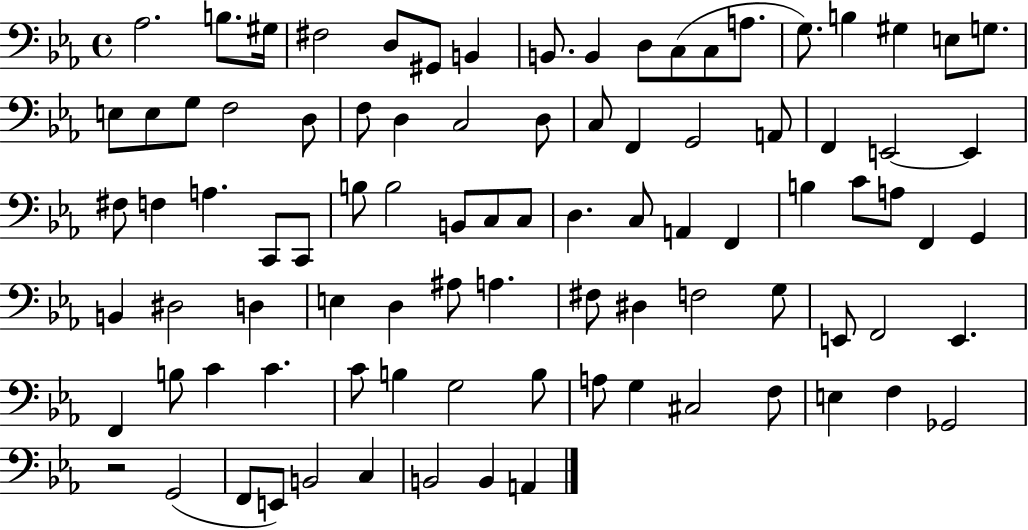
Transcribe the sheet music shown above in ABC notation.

X:1
T:
M:C
L:1/8
K:Eb clef=bass
A,6 =B,3/2 ^G,/2 | ^F,4 D, ^G,, =B,,2 | =B,,3/2 =B,,2 D, (C, C, =A,3/2 | G,3/2) =B,2 ^G,2 =E, =G,3/2 |
=E, =E, G, F,4 D, | F, D,2 C,4 D, | C, F,,2 G,,4 =A,, | F,,2 =E,,4- =E,,2 |
^F, =F,2 =A,3 C,, C,, | =B, =B,4 =B,, C, C, | D,3 C, =A,,2 F,,2 | =B,2 C =A, F,,2 G,,2 |
=B,,2 ^D,4 =D,2 | =E,2 D,2 ^A, =A,3 | ^F, ^D,2 =F,4 G, | =E,, F,,4 =E,,3 |
F,,2 =B, C2 C3 | C =B,2 G,4 =B, | =A, G,2 ^C,4 F, | =E,2 F,2 _G,,4 |
z4 (G,,4 | F,, =E,,) =B,,4 C,2 | =B,,4 =B,,2 =A,,2 |]